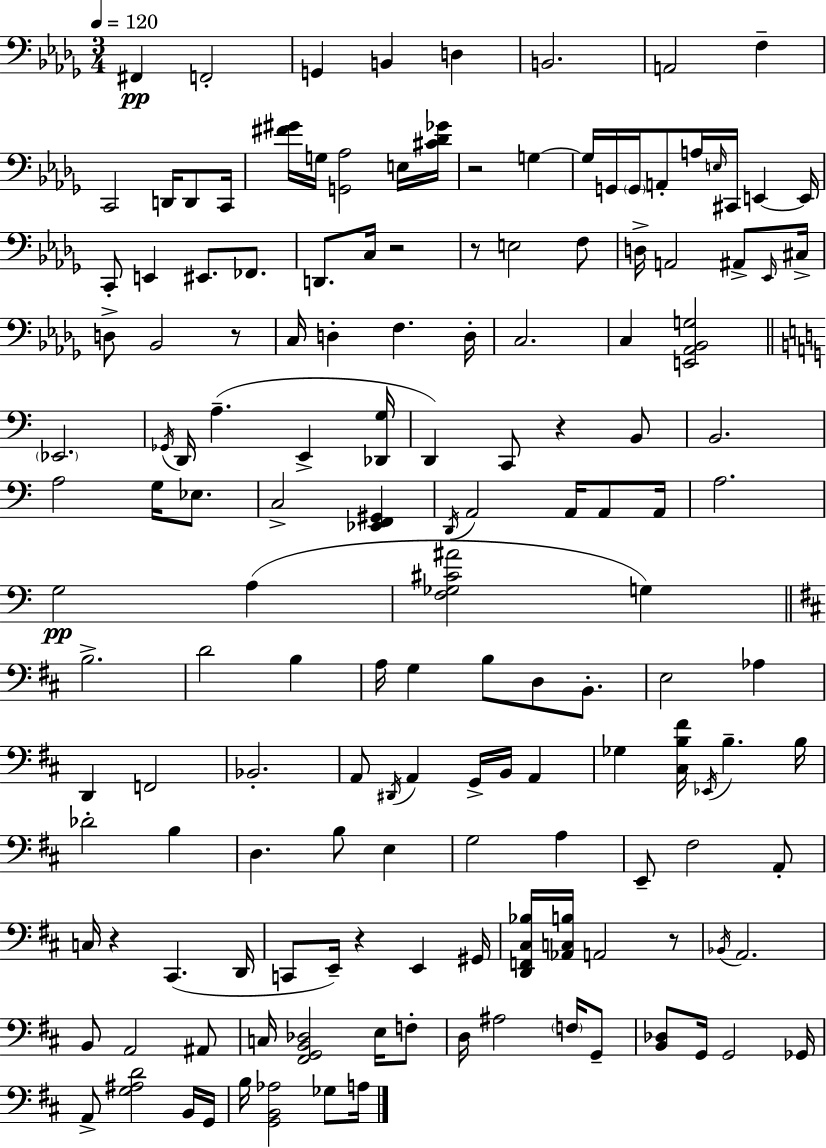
X:1
T:
M:3/4
L:1/8
Q:1/4=120
K:Bbm clef=bass
!pp!^F,,2 .=F,,4 | =G,,2 =B,,2 =D,2 | =B,,6 | =A,,4 !tenuto!F,2 |
C,,4 =D,,/2 =D,, C,,/2 | [^F^G]/2 =G,/2 [=G,,A,]4 =E,/2 [^CD_G]/2 | z4 =G,2- | =G,/2 =G,,/2 =G,,/2 .=A,, =A,/2 {=E,/2} ^C,,/2 =E,,2- =E,,/2 |
.C,, =E,,2 ^E,,3/2 _F,,3/2 | =D,,3/2 C,/2 z4 | z =E,4 F, | !accent!=D,/2 =A,,4 !accent!^A,, {E,,/2} !accent!^C,/2 |
!accent!=D, B,,4 z | C,/2 .=D,2 F,3 .=D,/2 | C,6 | C,2 [=E,,A,,B,,=G,]4 ||
K:C clef=bass
_E,,6 | {/_G,,/2} D,,/2 (!tenuto!A,3 !accent!E,,2 [_D,,=G,]/2 | D,,2) C,, z2 B,, | B,,6 |
A,4 G,/2 _E,3/2 | !accent!C,4 [_E,,F,,^G,,]2 | {/D,,/2} A,,4 A,,/2 A,, A,,/2 | A,6 |
!pp!G,4 (A,2 | [F,_G,^C^A]4 =G,2) ||
K:Bm clef=bass
!accent!B,6 | D4 B,2 | A,/2 G,2 B, D, .B,,3/2 | E,4 _A,2 |
D,,2 =F,,4 | ._B,,6 | A,, {/^D,,/2} A,,2 !accent!G,,/2 B,,/2 A,,2 | _G,2 [C,B,F]/2 {/_E,,/2} !tenuto!B,3 B,/2 |
._D4 B,2 | D,3 B, E,2 | G,4 A,2 | !tenuto!E,, F,4 .A,, |
=C,/2 z2 (^C,,3 D,,/2 | =C,, !tenuto!E,,/2) z2 E,,2 ^G,,/2 | [D,,=F,,C,_B,]/2 [_A,,=C,=B,]/2 =A,,4 z | {/_B,,/2} A,,6 |
B,, A,,4 ^A,, | =C,/2 [F,,G,,B,,_D,]4 E,/2 .=F, | D,/2 ^A,4 =F,/2 !tenuto!G,, | [B,,_D,] G,,/2 G,,4 _G,,/2 |
!accent!A,, [G,^A,D]4 B,,/2 G,,/2 | B,/2 [G,,B,,_A,]4 _G, =A,/2 |]